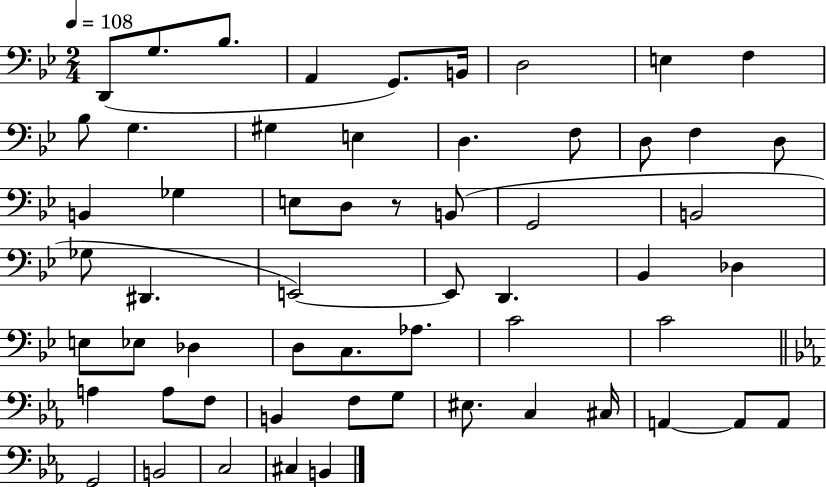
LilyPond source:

{
  \clef bass
  \numericTimeSignature
  \time 2/4
  \key bes \major
  \tempo 4 = 108
  d,8( g8. bes8. | a,4 g,8.) b,16 | d2 | e4 f4 | \break bes8 g4. | gis4 e4 | d4. f8 | d8 f4 d8 | \break b,4 ges4 | e8 d8 r8 b,8( | g,2 | b,2 | \break ges8 dis,4. | e,2~) | e,8 d,4. | bes,4 des4 | \break e8 ees8 des4 | d8 c8. aes8. | c'2 | c'2 | \break \bar "||" \break \key c \minor a4 a8 f8 | b,4 f8 g8 | eis8. c4 cis16 | a,4~ a,8 a,8 | \break g,2 | b,2 | c2 | cis4 b,4 | \break \bar "|."
}